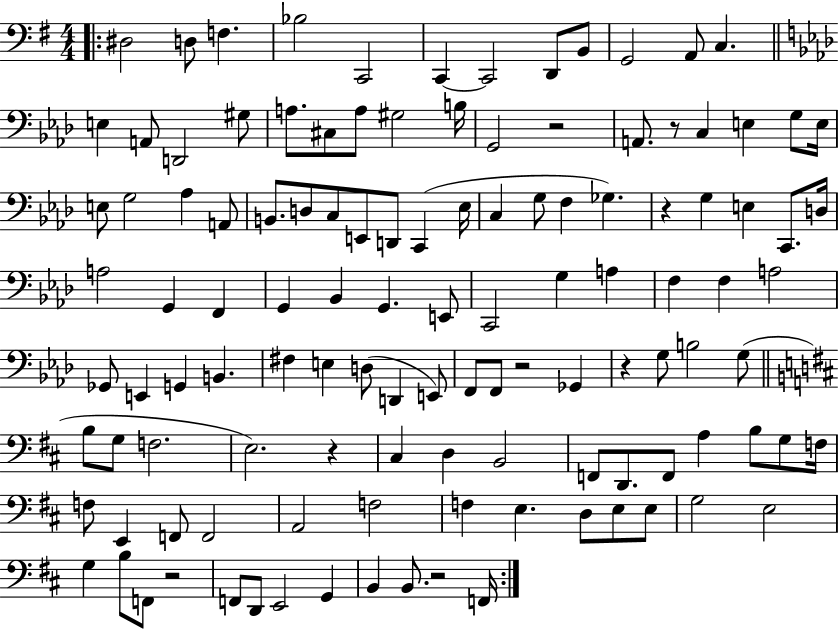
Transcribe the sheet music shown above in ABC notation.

X:1
T:
M:4/4
L:1/8
K:G clef=bass
|: ^D,4 =D, =F,3 | _B,4 C,,4 | C,,2- C,,4 D,, B,, | G,,4 A,, C,3 ||
K:Ab clef=bass
=E,2 =A,, =D,,4 ^G, | =A,3/2 ^C, =A, ^G,4 =B,/2 | G,,4 z4 | =A,,3/2 z C,2 =E,2 G, =E,/2 |
=E, G,4 A,2 =A,, | =B,,3/2 =D, C, =E,, =D,, (C,,2 _E,/2 | C,2 G, F,2 _G,3) | z2 G,2 =E,2 C,,3/2 =D,/2 |
=A,4 G,,2 F,,2 | G,,2 B,,2 G,,3 =E,, | C,,4 G,2 =A,2 | F,2 F,2 =A,4 |
_G,, =E,,2 =G,,2 =B,,3 | ^F,2 =E,2 (=D, =D,,2 =E,,) | F,, F,, z4 _G,,2 | z2 G, =B,4 (G, ||
K:D clef=bass
B, G, =F,6 | E,6) z2 | C,2 D,2 B,,4 | =F,, D,,3/2 =F,, A,2 B, G, =F,/2 |
=F, E,,2 =F,, =F,,4 | A,,4 =F,4 | =F,2 E,3 D, E, E, | G,4 E,4 |
G,2 B, =F,, z4 | =F,, D,, E,,4 G,,2 | B,,2 B,,3/2 z4 =F,,/2 :|